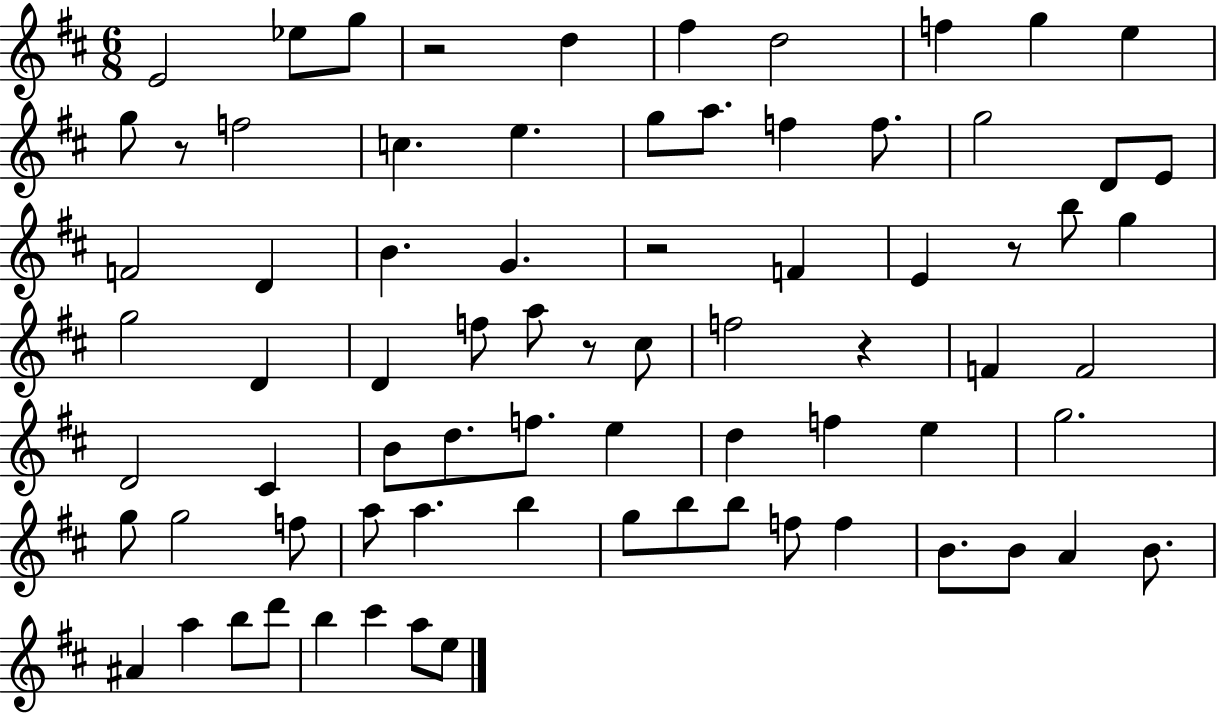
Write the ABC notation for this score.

X:1
T:
M:6/8
L:1/8
K:D
E4 _e g | z4 d2 | f2 d4 | =f2 g2 e2 |
g z =f4 | =c3 e3 | g a3/2 =f2 =f3/2 | g4 D E |
=F4 D2 | B3 G3 | z4 =F2 | E2 z b g2 |
g4 D2 | D2 =f a z c | =f4 z2 | =F2 =F4 |
D4 C2 | B d3/2 =f3/2 e2 | d2 =f2 e2 | g6 |
g g4 =f | a a3 b2 | g b b =f =f2 | B3/2 B A2 B3/2 |
^A2 =a2 b d' | b2 c'2 a e |]